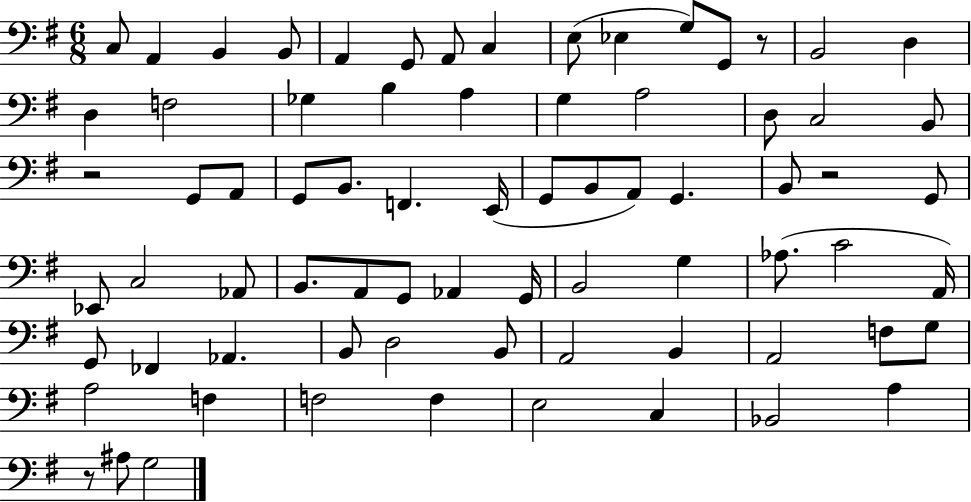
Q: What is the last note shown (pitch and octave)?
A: G3